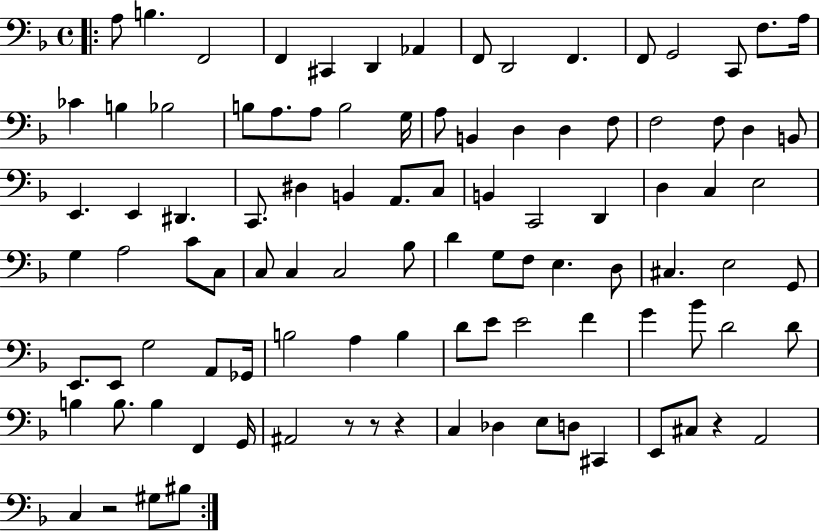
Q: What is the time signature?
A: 4/4